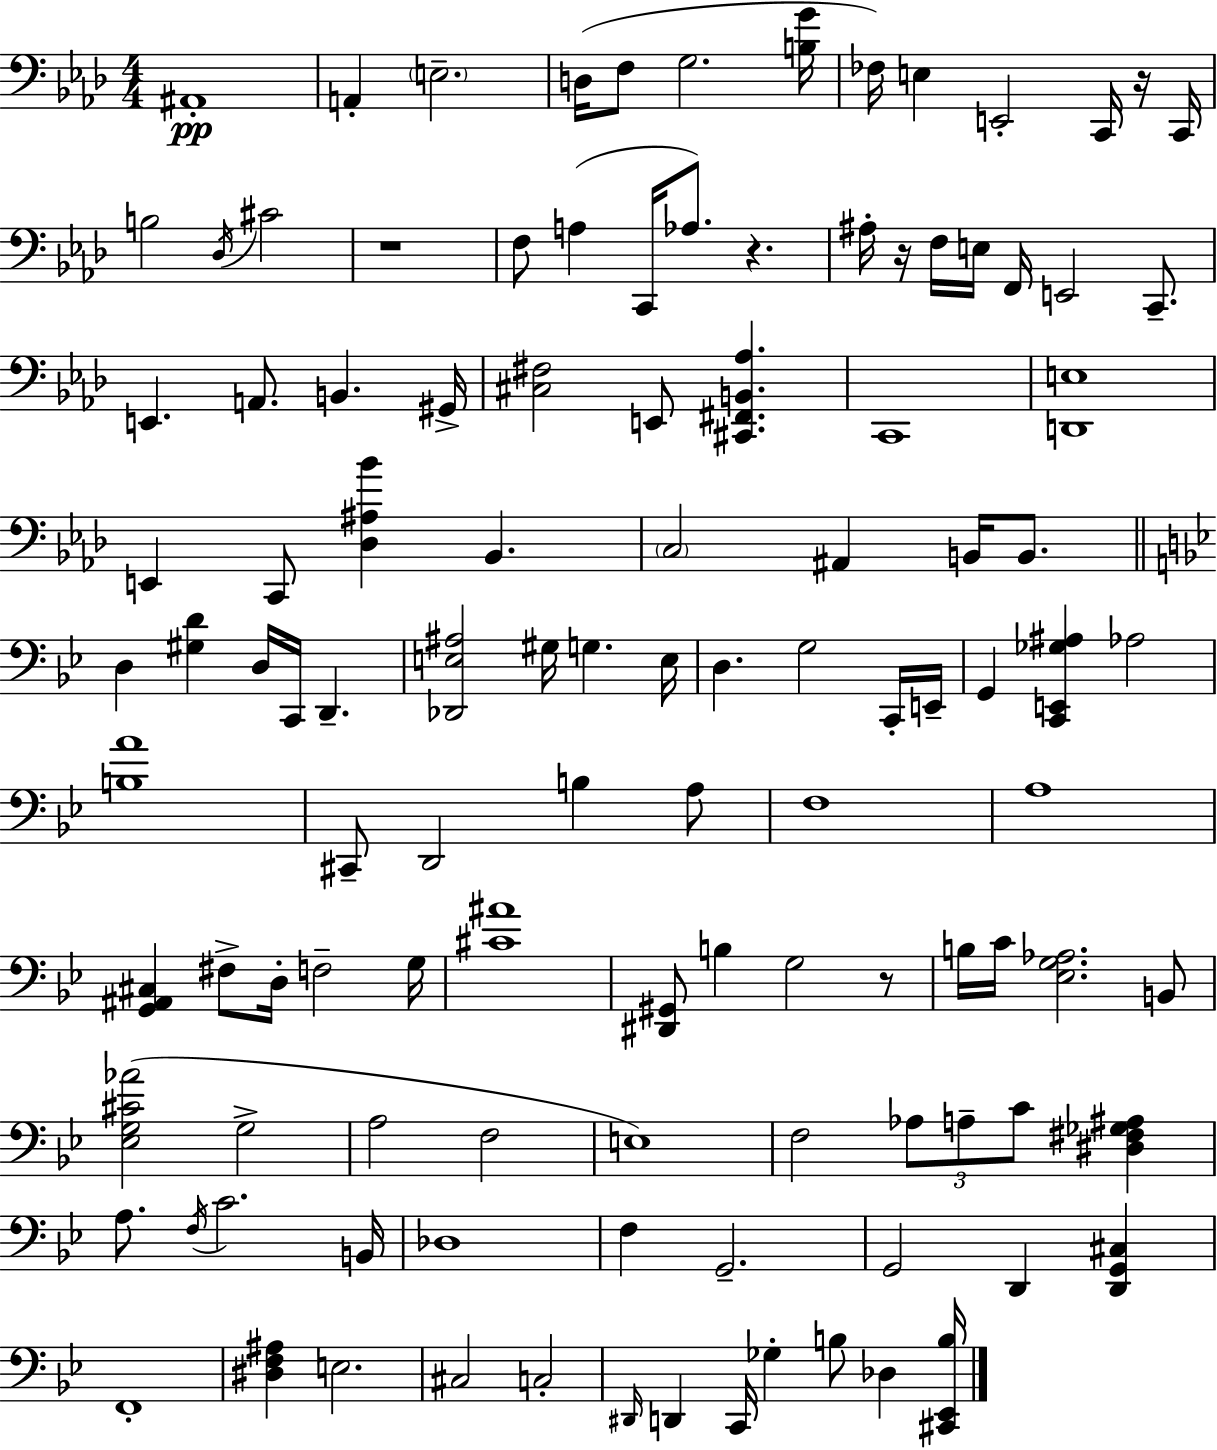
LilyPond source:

{
  \clef bass
  \numericTimeSignature
  \time 4/4
  \key aes \major
  ais,1-.\pp | a,4-. \parenthesize e2.-- | d16( f8 g2. <b g'>16 | fes16) e4 e,2-. c,16 r16 c,16 | \break b2 \acciaccatura { des16 } cis'2 | r1 | f8 a4( c,16 aes8.) r4. | ais16-. r16 f16 e16 f,16 e,2 c,8.-- | \break e,4. a,8. b,4. gis,16-> | <cis fis>2 e,8 <cis, fis, b, aes>4. | c,1 | <d, e>1 | \break e,4 c,8 <des ais bes'>4 bes,4. | \parenthesize c2 ais,4 b,16 b,8. | \bar "||" \break \key bes \major d4 <gis d'>4 d16 c,16 d,4.-- | <des, e ais>2 gis16 g4. e16 | d4. g2 c,16-. e,16-- | g,4 <c, e, ges ais>4 aes2 | \break <b a'>1 | cis,8-- d,2 b4 a8 | f1 | a1 | \break <g, ais, cis>4 fis8-> d16-. f2-- g16 | <cis' ais'>1 | <dis, gis,>8 b4 g2 r8 | b16 c'16 <ees g aes>2. b,8 | \break <ees g cis' aes'>2( g2-> | a2 f2 | e1) | f2 \tuplet 3/2 { aes8 a8-- c'8 } <dis fis ges ais>4 | \break a8. \acciaccatura { f16 } c'2. b,16 | des1 | f4 g,2.-- | g,2 d,4 <d, g, cis>4 | \break f,1-. | <dis f ais>4 e2. | cis2 c2-. | \grace { dis,16 } d,4 c,16 ges4-. b8 des4 <cis, ees, b>16 | \break \bar "|."
}